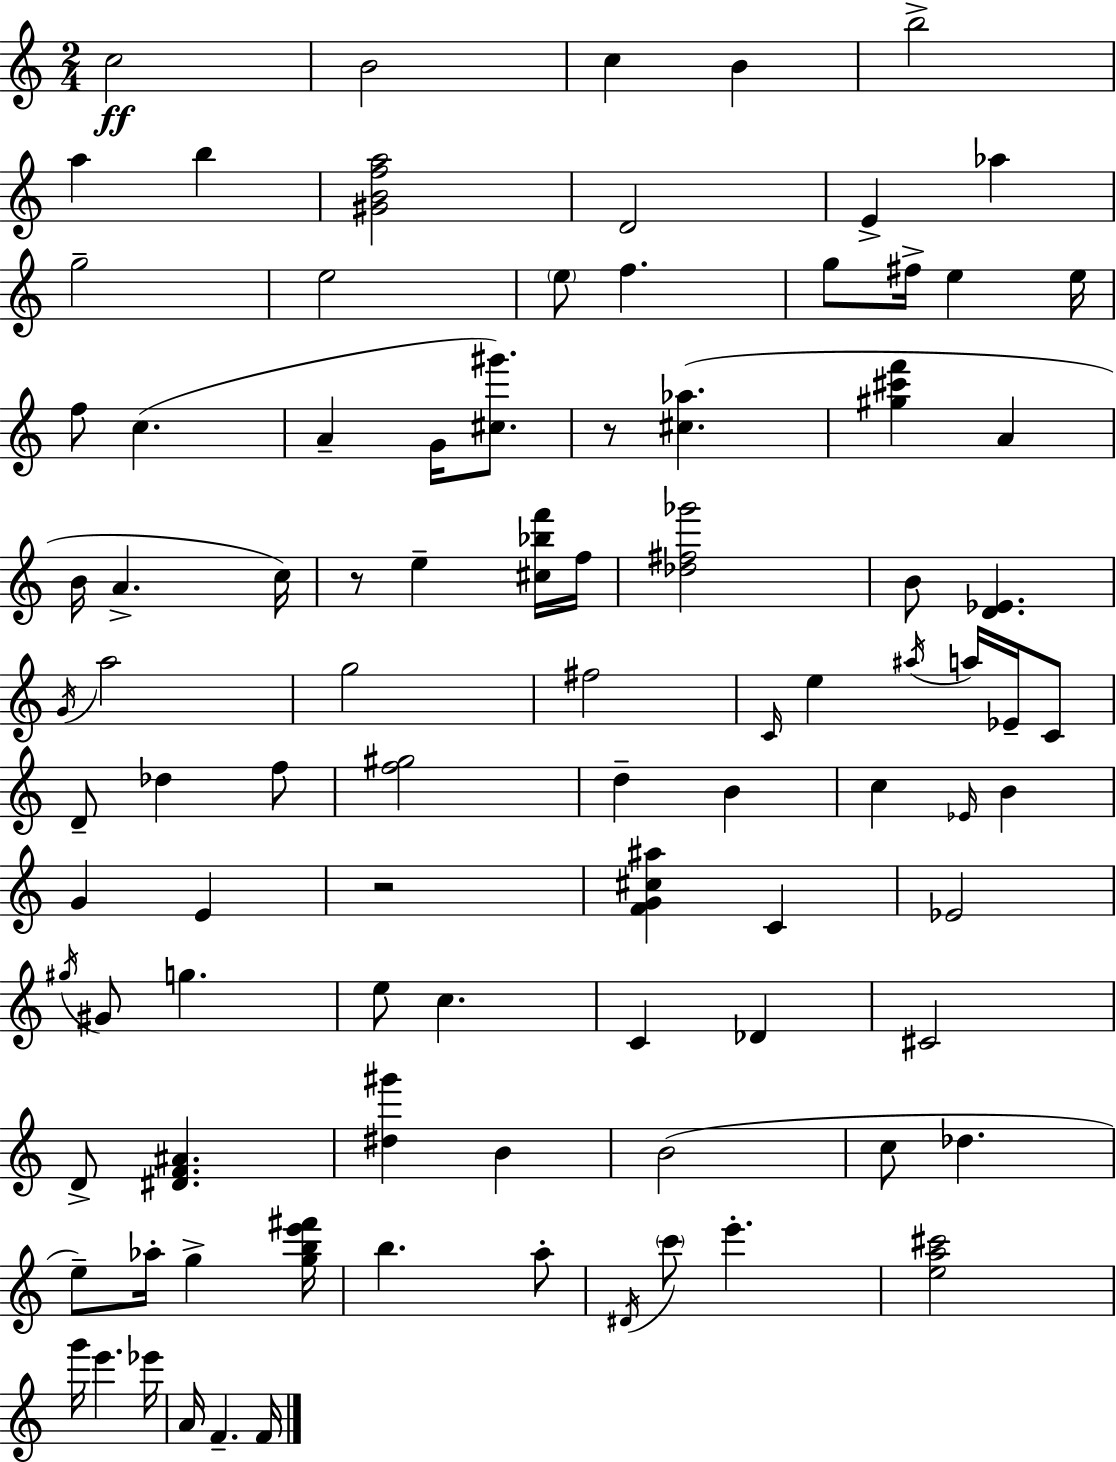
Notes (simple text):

C5/h B4/h C5/q B4/q B5/h A5/q B5/q [G#4,B4,F5,A5]/h D4/h E4/q Ab5/q G5/h E5/h E5/e F5/q. G5/e F#5/s E5/q E5/s F5/e C5/q. A4/q G4/s [C#5,G#6]/e. R/e [C#5,Ab5]/q. [G#5,C#6,F6]/q A4/q B4/s A4/q. C5/s R/e E5/q [C#5,Bb5,F6]/s F5/s [Db5,F#5,Gb6]/h B4/e [D4,Eb4]/q. {G4/s} A5/h G5/h F#5/h {C4/s} E5/q {A#5/s} A5/s Eb4/s C4/e D4/e Db5/q F5/e [F5,G#5]/h D5/q B4/q C5/q {Eb4/s} B4/q G4/q E4/q R/h [F4,G4,C#5,A#5]/q C4/q Eb4/h {G#5/s} G#4/e G5/q. E5/e C5/q. C4/q Db4/q C#4/h D4/e [D#4,F4,A#4]/q. [D#5,G#6]/q B4/q B4/h C5/e Db5/q. E5/e Ab5/s G5/q [G5,B5,E6,F#6]/s B5/q. A5/e {D#4/s} C6/e E6/q. [E5,A5,C#6]/h G6/s E6/q. Eb6/s A4/s F4/q. F4/s